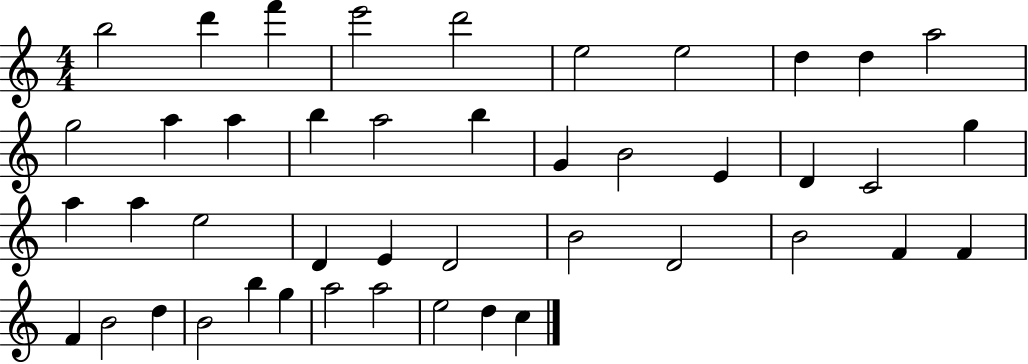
{
  \clef treble
  \numericTimeSignature
  \time 4/4
  \key c \major
  b''2 d'''4 f'''4 | e'''2 d'''2 | e''2 e''2 | d''4 d''4 a''2 | \break g''2 a''4 a''4 | b''4 a''2 b''4 | g'4 b'2 e'4 | d'4 c'2 g''4 | \break a''4 a''4 e''2 | d'4 e'4 d'2 | b'2 d'2 | b'2 f'4 f'4 | \break f'4 b'2 d''4 | b'2 b''4 g''4 | a''2 a''2 | e''2 d''4 c''4 | \break \bar "|."
}